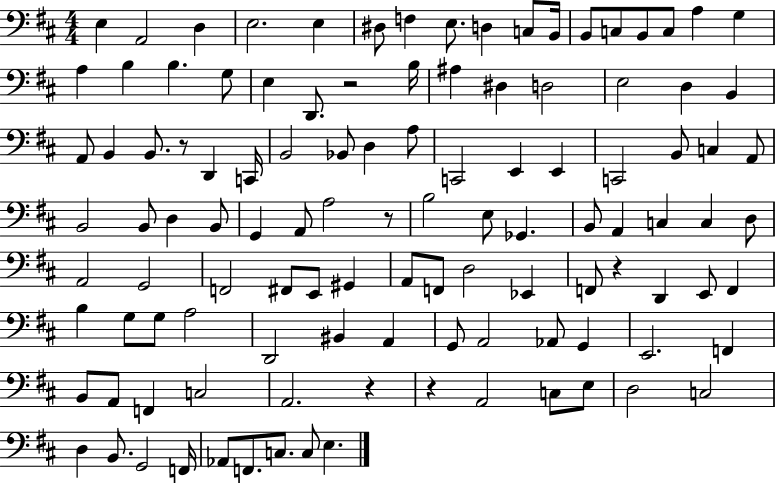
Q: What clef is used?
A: bass